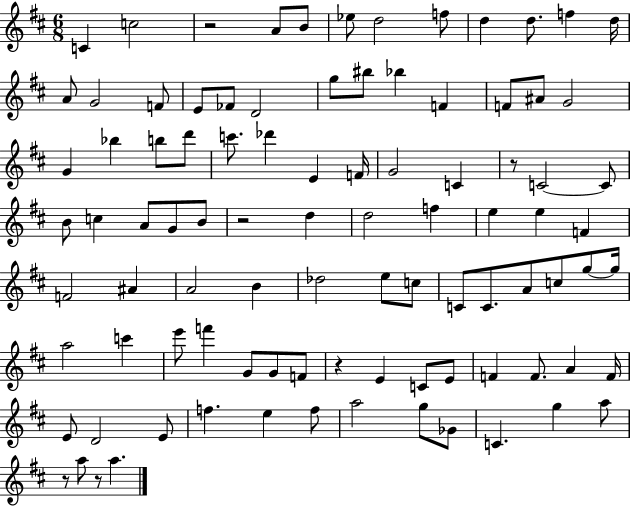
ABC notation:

X:1
T:
M:6/8
L:1/8
K:D
=C2 =c4 | z4 A B | _e d4 =f | d2 d3/2 =f2 d/2 |
A G4 =F | E _F D4 | g ^b _b2 =F2 | =F ^A G4 |
G2 _b2 =b d' | =c'3/2 _d'2 E2 =F/2 | G4 =C2 | z =C4- =C |
B =c2 A G B | z4 d2 | d4 =f2 | e2 e2 =F2 |
=F4 ^A2 | A4 B2 | _d4 e =c | =C =C3/2 A =c g- g/2 |
a4 =c'2 | e' =f'2 G G =F | z2 E2 =C E | =F2 =F3/2 A2 =F/2 |
E D4 E | =f3 e2 =f | a4 g _G | =C3 g2 a |
z a z a3 |]